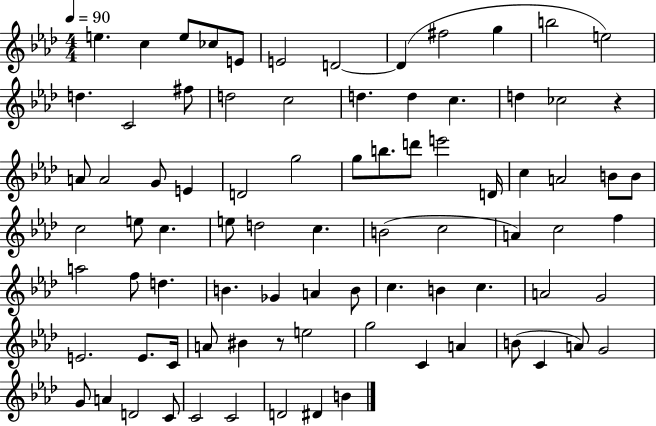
{
  \clef treble
  \numericTimeSignature
  \time 4/4
  \key aes \major
  \tempo 4 = 90
  e''4. c''4 e''8 ces''8 e'8 | e'2 d'2~ | d'4( fis''2 g''4 | b''2 e''2) | \break d''4. c'2 fis''8 | d''2 c''2 | d''4. d''4 c''4. | d''4 ces''2 r4 | \break a'8 a'2 g'8 e'4 | d'2 g''2 | g''8 b''8. d'''8 e'''2 d'16 | c''4 a'2 b'8 b'8 | \break c''2 e''8 c''4. | e''8 d''2 c''4. | b'2( c''2 | a'4) c''2 f''4 | \break a''2 f''8 d''4. | b'4. ges'4 a'4 b'8 | c''4. b'4 c''4. | a'2 g'2 | \break e'2. e'8. c'16 | a'8 bis'4 r8 e''2 | g''2 c'4 a'4 | b'8( c'4 a'8) g'2 | \break g'8 a'4 d'2 c'8 | c'2 c'2 | d'2 dis'4 b'4 | \bar "|."
}